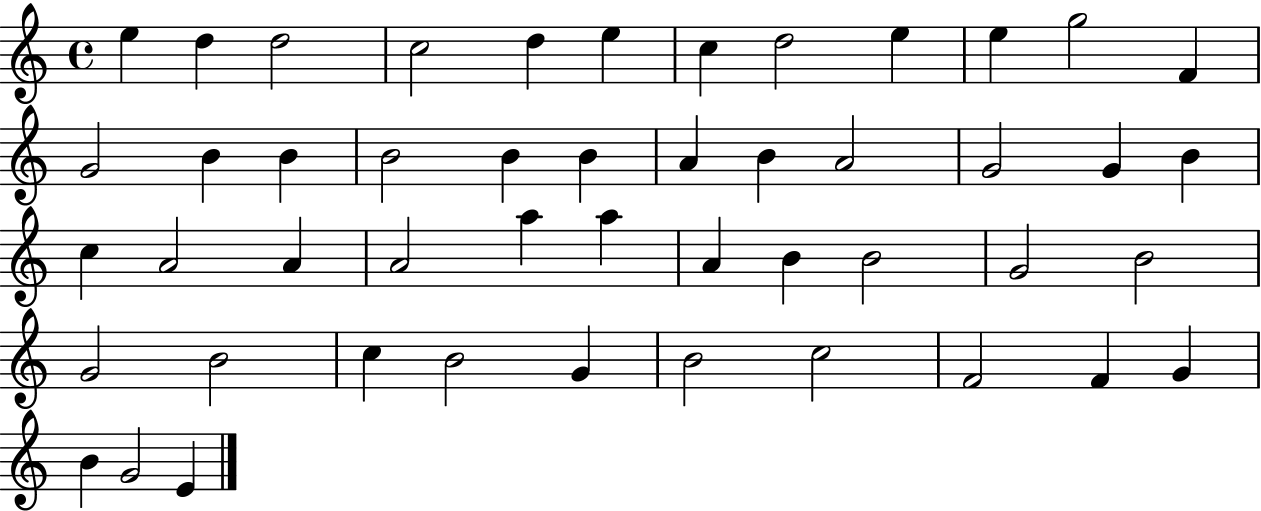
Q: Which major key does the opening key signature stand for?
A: C major